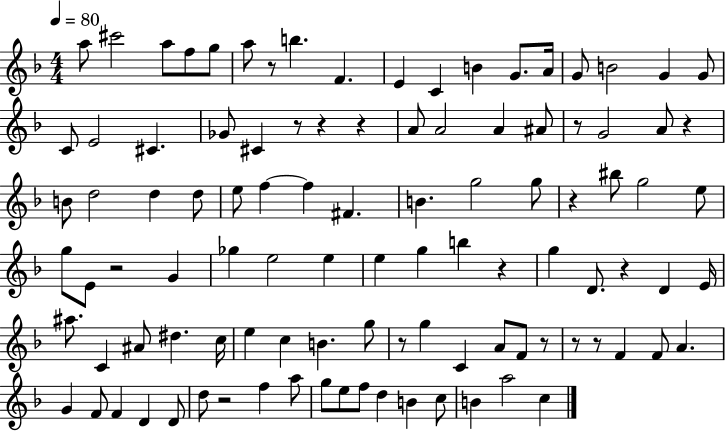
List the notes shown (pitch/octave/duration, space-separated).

A5/e C#6/h A5/e F5/e G5/e A5/e R/e B5/q. F4/q. E4/q C4/q B4/q G4/e. A4/s G4/e B4/h G4/q G4/e C4/e E4/h C#4/q. Gb4/e C#4/q R/e R/q R/q A4/e A4/h A4/q A#4/e R/e G4/h A4/e R/q B4/e D5/h D5/q D5/e E5/e F5/q F5/q F#4/q. B4/q. G5/h G5/e R/q B#5/e G5/h E5/e G5/e E4/e R/h G4/q Gb5/q E5/h E5/q E5/q G5/q B5/q R/q G5/q D4/e. R/q D4/q E4/s A#5/e. C4/q A#4/e D#5/q. C5/s E5/q C5/q B4/q. G5/e R/e G5/q C4/q A4/e F4/e R/e R/e R/e F4/q F4/e A4/q. G4/q F4/e F4/q D4/q D4/e D5/e R/h F5/q A5/e G5/e E5/e F5/e D5/q B4/q C5/e B4/q A5/h C5/q